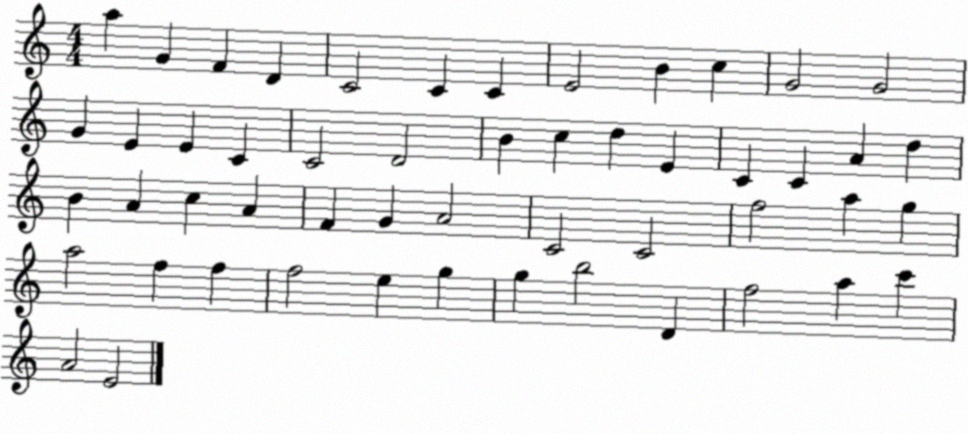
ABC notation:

X:1
T:
M:4/4
L:1/8
K:C
a2 G2 F2 D2 | C4 C2 C2 | E4 B2 c2 | G4 G4 |
G2 E2 E2 C2 | C4 D4 | B2 c2 d2 E2 | C2 C2 A2 d2 |
B2 A2 c2 A2 | F2 G2 A4 | C4 C4 | f4 a2 g2 |
a4 f2 f2 | f4 e2 g2 | g2 b4 D2 | f4 a2 c'2 |
A4 E4 |]